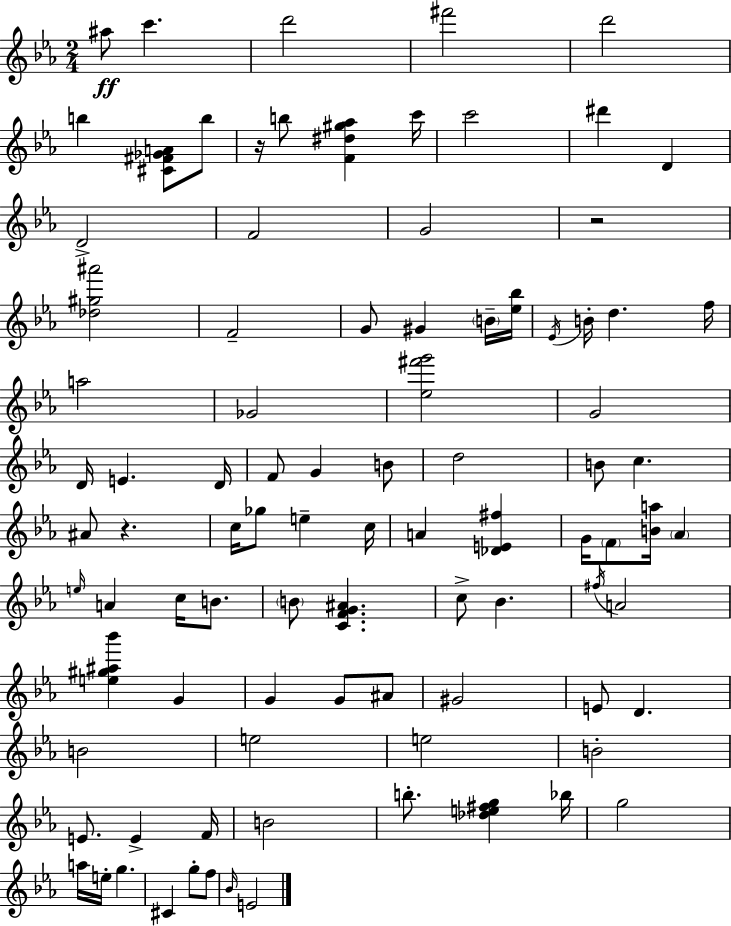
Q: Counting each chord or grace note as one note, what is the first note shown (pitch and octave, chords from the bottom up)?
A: A#5